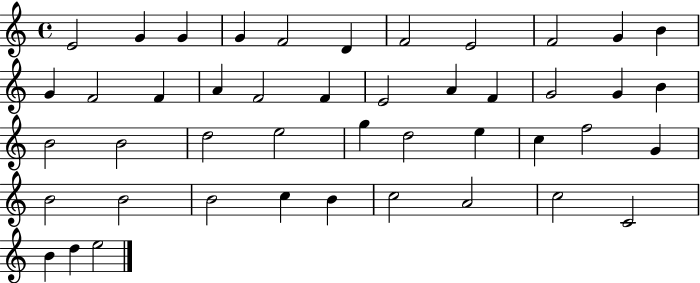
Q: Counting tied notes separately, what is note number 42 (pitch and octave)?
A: C4